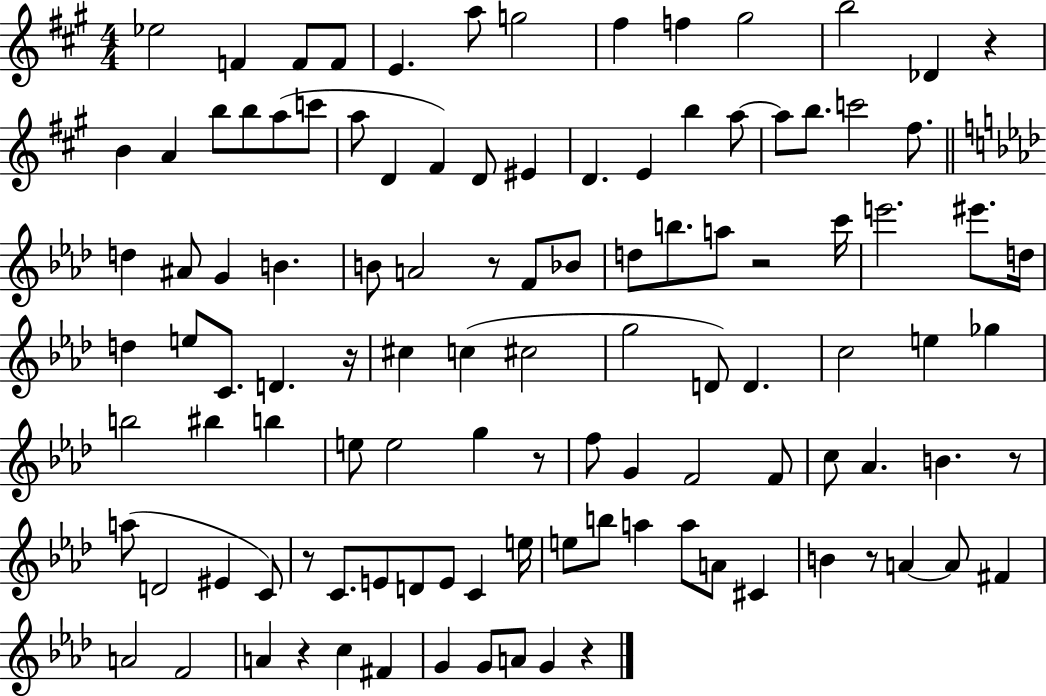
Eb5/h F4/q F4/e F4/e E4/q. A5/e G5/h F#5/q F5/q G#5/h B5/h Db4/q R/q B4/q A4/q B5/e B5/e A5/e C6/e A5/e D4/q F#4/q D4/e E#4/q D4/q. E4/q B5/q A5/e A5/e B5/e. C6/h F#5/e. D5/q A#4/e G4/q B4/q. B4/e A4/h R/e F4/e Bb4/e D5/e B5/e. A5/e R/h C6/s E6/h. E#6/e. D5/s D5/q E5/e C4/e. D4/q. R/s C#5/q C5/q C#5/h G5/h D4/e D4/q. C5/h E5/q Gb5/q B5/h B#5/q B5/q E5/e E5/h G5/q R/e F5/e G4/q F4/h F4/e C5/e Ab4/q. B4/q. R/e A5/e D4/h E#4/q C4/e R/e C4/e. E4/e D4/e E4/e C4/q E5/s E5/e B5/e A5/q A5/e A4/e C#4/q B4/q R/e A4/q A4/e F#4/q A4/h F4/h A4/q R/q C5/q F#4/q G4/q G4/e A4/e G4/q R/q